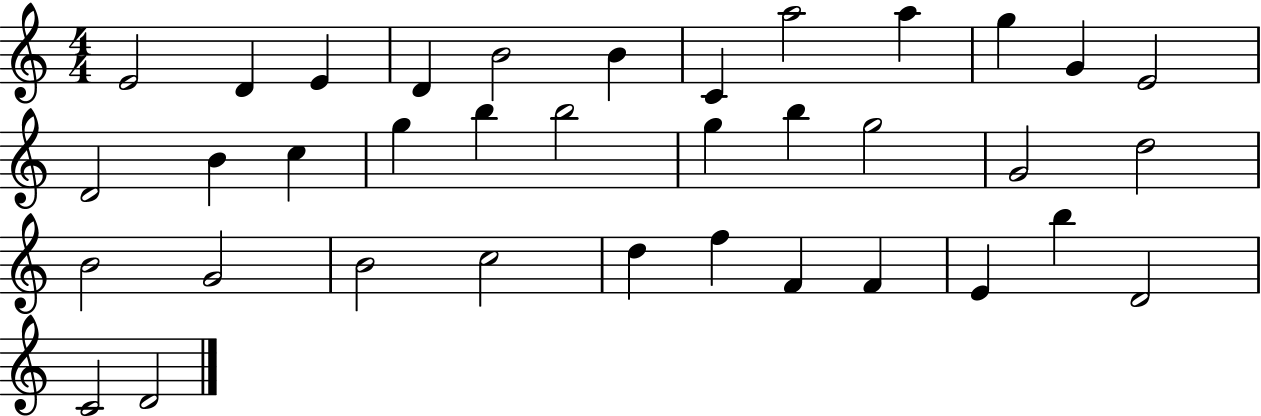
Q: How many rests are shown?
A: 0